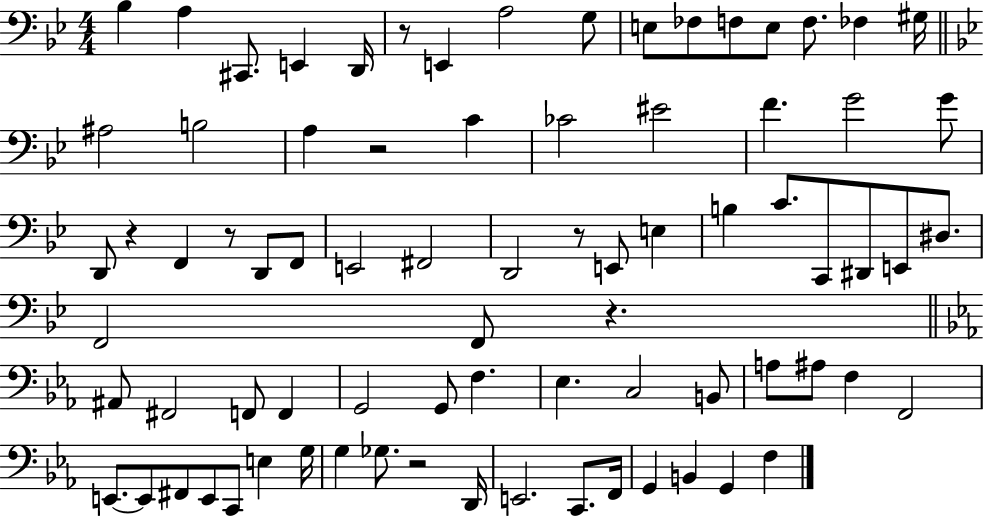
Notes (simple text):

Bb3/q A3/q C#2/e. E2/q D2/s R/e E2/q A3/h G3/e E3/e Fb3/e F3/e E3/e F3/e. Fb3/q G#3/s A#3/h B3/h A3/q R/h C4/q Cb4/h E#4/h F4/q. G4/h G4/e D2/e R/q F2/q R/e D2/e F2/e E2/h F#2/h D2/h R/e E2/e E3/q B3/q C4/e. C2/e D#2/e E2/e D#3/e. F2/h F2/e R/q. A#2/e F#2/h F2/e F2/q G2/h G2/e F3/q. Eb3/q. C3/h B2/e A3/e A#3/e F3/q F2/h E2/e. E2/e F#2/e E2/e C2/e E3/q G3/s G3/q Gb3/e. R/h D2/s E2/h. C2/e. F2/s G2/q B2/q G2/q F3/q